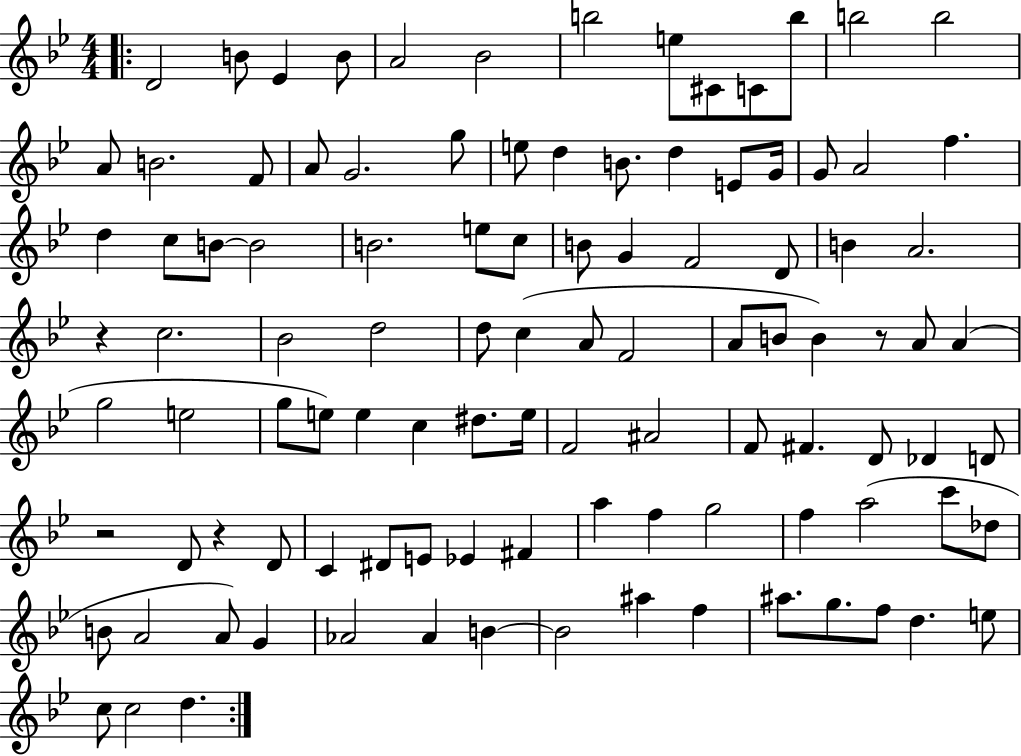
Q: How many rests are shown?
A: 4